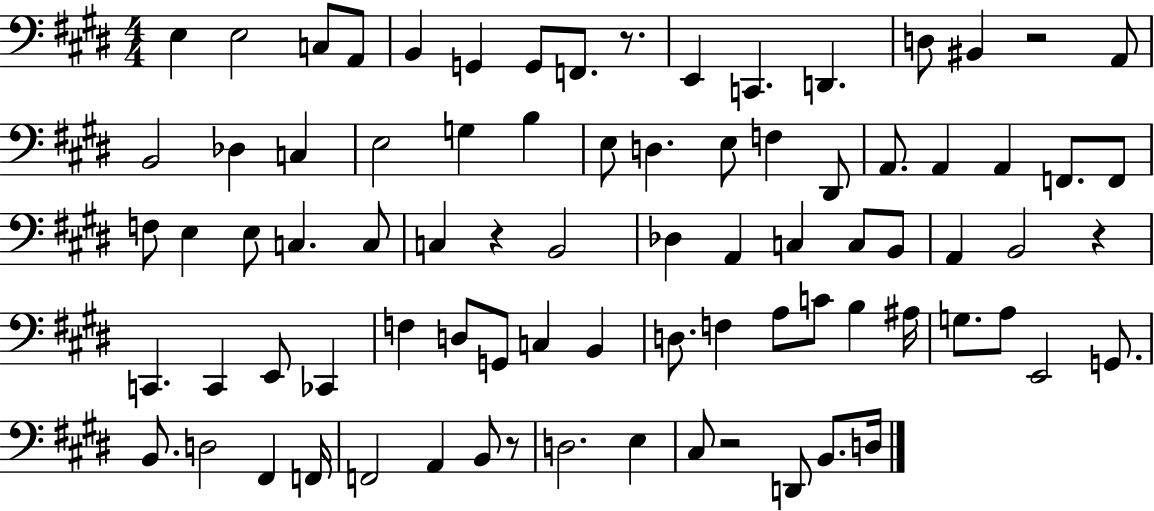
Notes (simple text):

E3/q E3/h C3/e A2/e B2/q G2/q G2/e F2/e. R/e. E2/q C2/q. D2/q. D3/e B#2/q R/h A2/e B2/h Db3/q C3/q E3/h G3/q B3/q E3/e D3/q. E3/e F3/q D#2/e A2/e. A2/q A2/q F2/e. F2/e F3/e E3/q E3/e C3/q. C3/e C3/q R/q B2/h Db3/q A2/q C3/q C3/e B2/e A2/q B2/h R/q C2/q. C2/q E2/e Cb2/q F3/q D3/e G2/e C3/q B2/q D3/e. F3/q A3/e C4/e B3/q A#3/s G3/e. A3/e E2/h G2/e. B2/e. D3/h F#2/q F2/s F2/h A2/q B2/e R/e D3/h. E3/q C#3/e R/h D2/e B2/e. D3/s